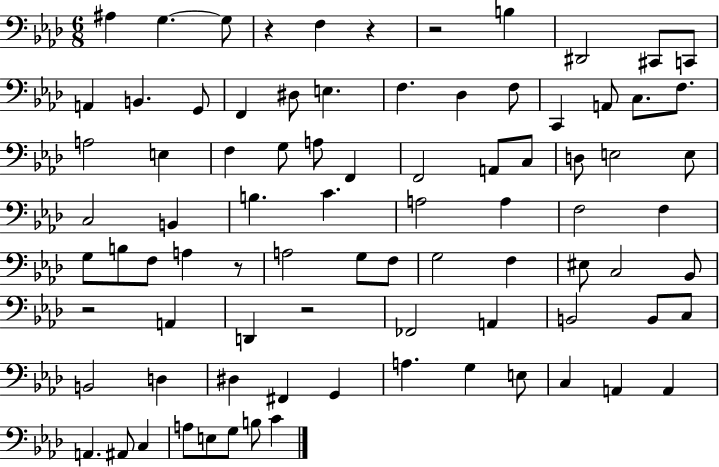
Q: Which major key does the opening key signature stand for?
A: Ab major